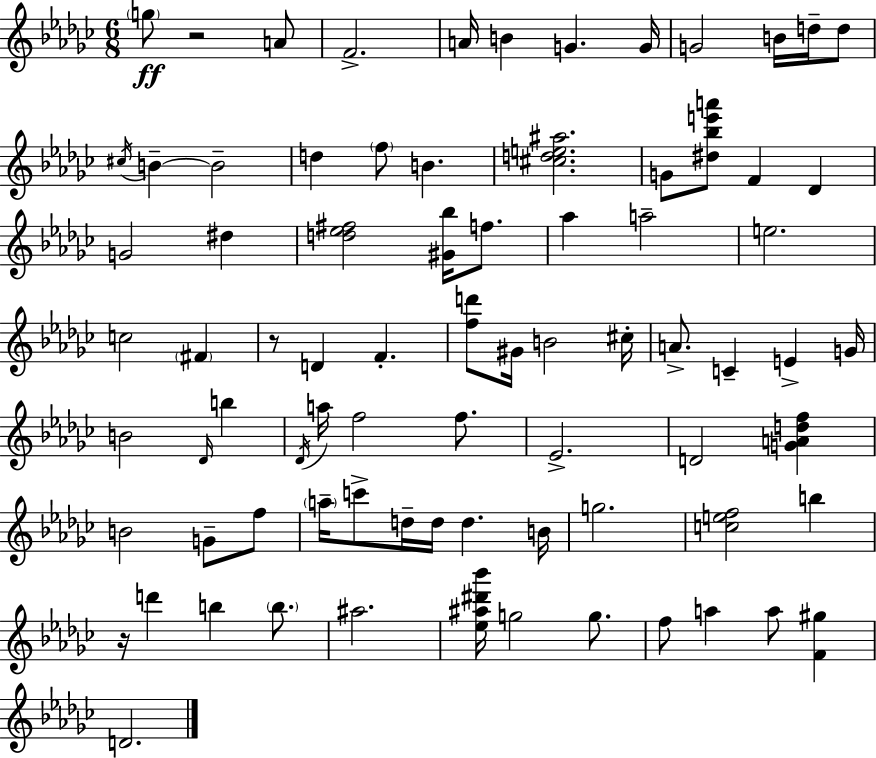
X:1
T:
M:6/8
L:1/8
K:Ebm
!ff!=g z4 =A | !accent!F6 | =A/2 =B2 =G3 =G/2 | =G4 =B/2 !tenuto!=d/2 =d |
{/^c/2} !tenuto!=B2- !tenuto!=B4 | =d2 f =B3 | [^c=d=e^a]6 | =G [^db=e'=a'] F2 _D2 |
=G4 ^d2 | [=de^f]4 [^Gb]/2 =f3/2 | a2 !tenuto!=a4 | =e6 |
=c4 ^F2 | z =D2 .F3 | [f=d'] ^G/2 =B4 .^c/2 | !accent!=A3/2 !tenuto!=C2 !accent!=E2 =G/2 |
=B4 {D/2} =b2 | {/D/2} =a/2 f4 f3/2 | !accent!E6 | =D4 [=G=A=df]2 |
=B4 !tenuto!=G f | !tenuto!=a/2 !accent!=c' !tenuto!=d/2 =d/2 =d3 =B/2 | =g6 | [=c=ef]4 =b2 |
z/2 =d'2 =b2 =b3/2 | ^a6 | [e^a^d'b']/2 =g4 =g3/2 | f =a2 =a [F^g]2 |
=D6 |]